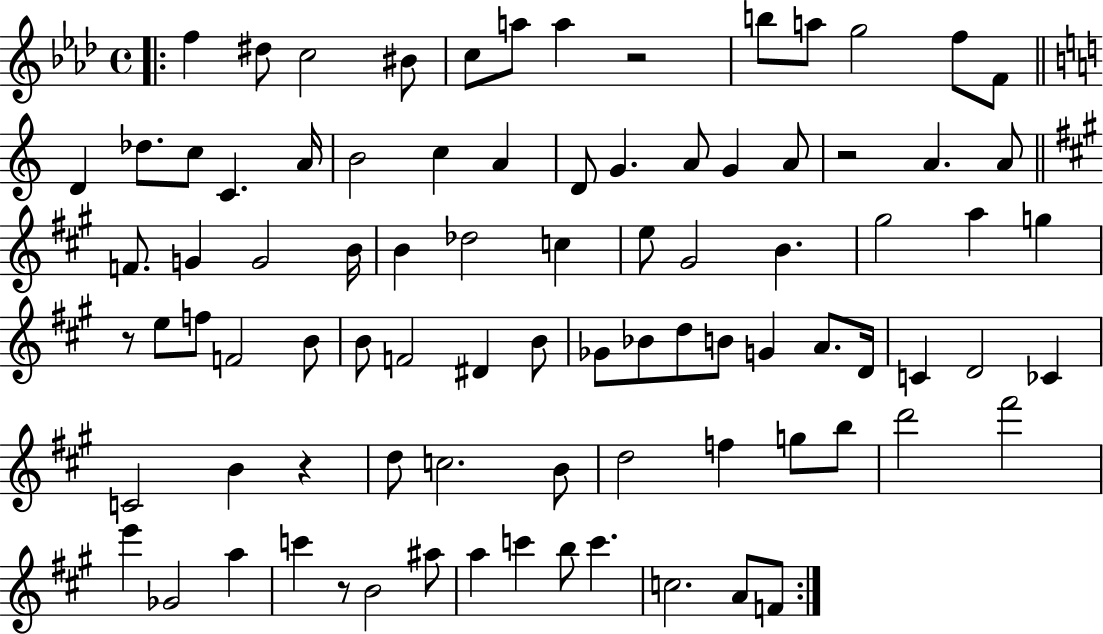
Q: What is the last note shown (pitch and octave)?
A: F4